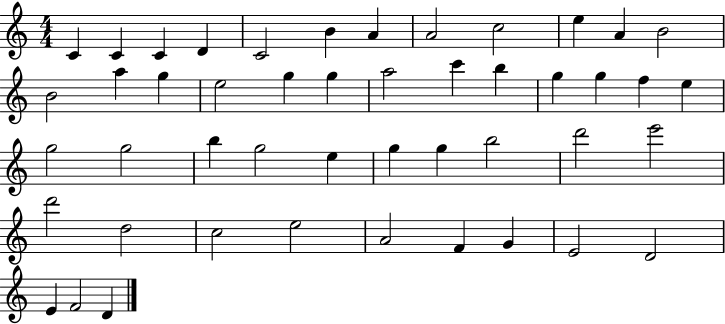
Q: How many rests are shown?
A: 0